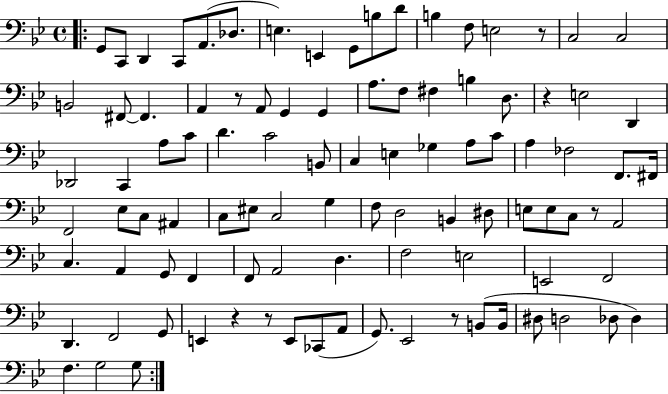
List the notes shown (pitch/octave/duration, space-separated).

G2/e C2/e D2/q C2/e A2/e. Db3/e. E3/q. E2/q G2/e B3/e D4/e B3/q F3/e E3/h R/e C3/h C3/h B2/h F#2/e F#2/q. A2/q R/e A2/e G2/q G2/q A3/e. F3/e F#3/q B3/q D3/e. R/q E3/h D2/q Db2/h C2/q A3/e C4/e D4/q. C4/h B2/e C3/q E3/q Gb3/q A3/e C4/e A3/q Fb3/h F2/e. F#2/s F2/h Eb3/e C3/e A#2/q C3/e E#3/e C3/h G3/q F3/e D3/h B2/q D#3/e E3/e E3/e C3/e R/e A2/h C3/q. A2/q G2/e F2/q F2/e A2/h D3/q. F3/h E3/h E2/h F2/h D2/q. F2/h G2/e E2/q R/q R/e E2/e Cb2/e A2/e G2/e. Eb2/h R/e B2/e B2/s D#3/e D3/h Db3/e Db3/q F3/q. G3/h G3/e